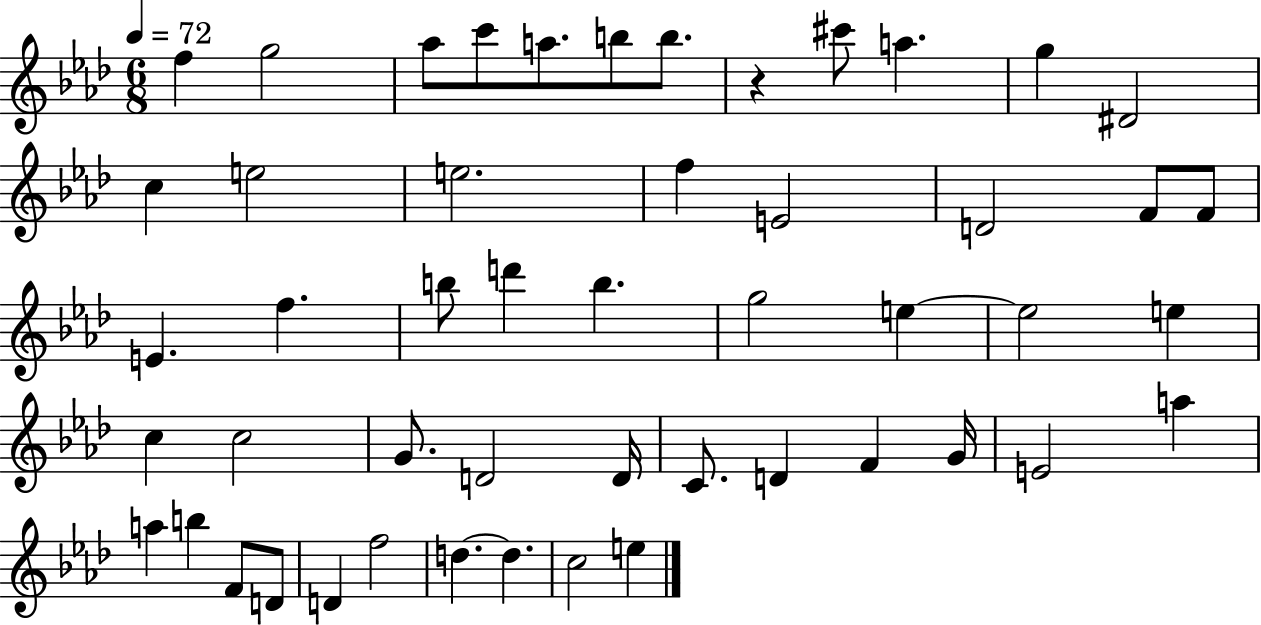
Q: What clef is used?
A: treble